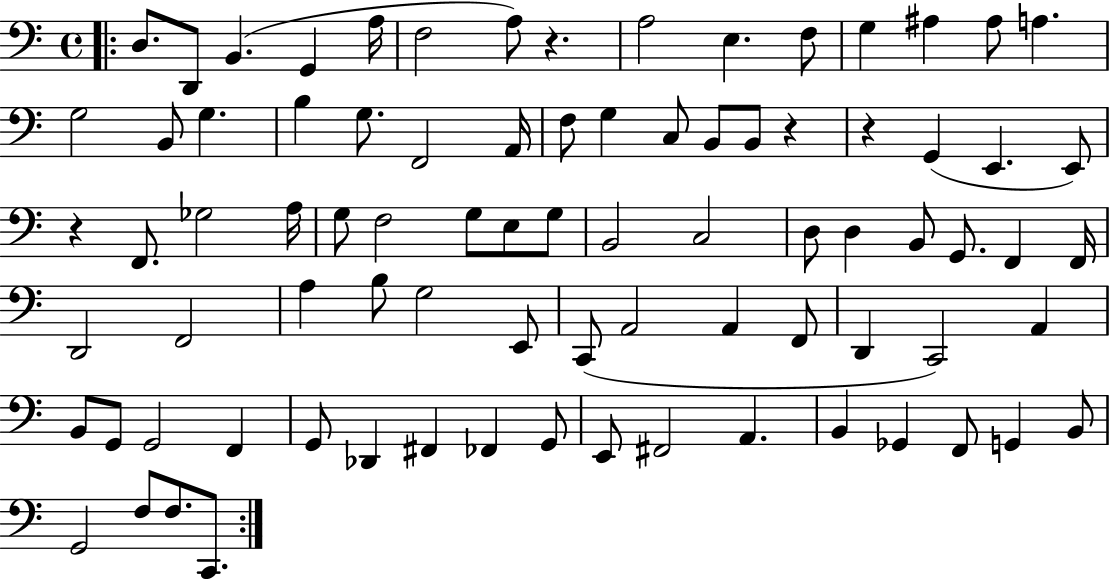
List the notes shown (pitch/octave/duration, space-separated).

D3/e. D2/e B2/q. G2/q A3/s F3/h A3/e R/q. A3/h E3/q. F3/e G3/q A#3/q A#3/e A3/q. G3/h B2/e G3/q. B3/q G3/e. F2/h A2/s F3/e G3/q C3/e B2/e B2/e R/q R/q G2/q E2/q. E2/e R/q F2/e. Gb3/h A3/s G3/e F3/h G3/e E3/e G3/e B2/h C3/h D3/e D3/q B2/e G2/e. F2/q F2/s D2/h F2/h A3/q B3/e G3/h E2/e C2/e A2/h A2/q F2/e D2/q C2/h A2/q B2/e G2/e G2/h F2/q G2/e Db2/q F#2/q Fb2/q G2/e E2/e F#2/h A2/q. B2/q Gb2/q F2/e G2/q B2/e G2/h F3/e F3/e. C2/e.